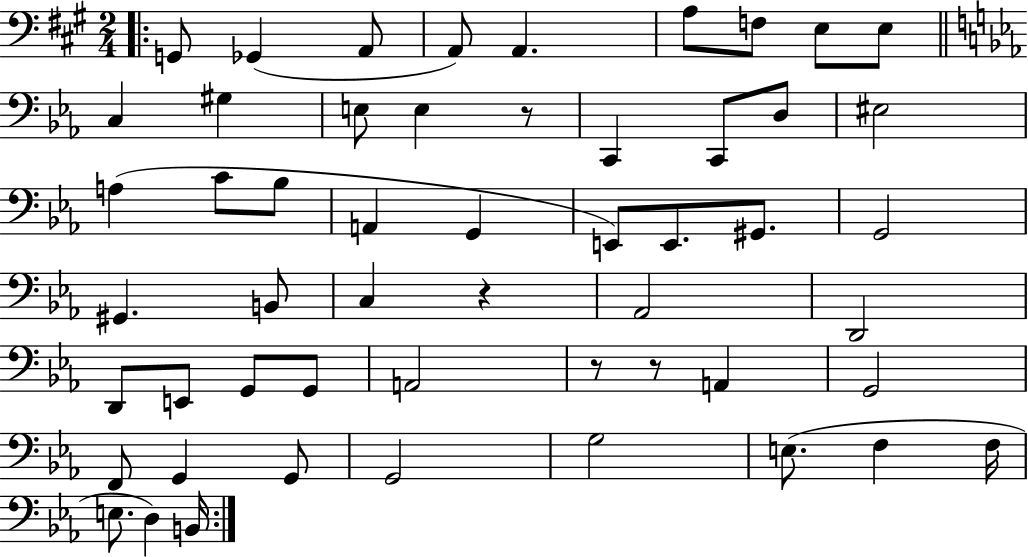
G2/e Gb2/q A2/e A2/e A2/q. A3/e F3/e E3/e E3/e C3/q G#3/q E3/e E3/q R/e C2/q C2/e D3/e E#3/h A3/q C4/e Bb3/e A2/q G2/q E2/e E2/e. G#2/e. G2/h G#2/q. B2/e C3/q R/q Ab2/h D2/h D2/e E2/e G2/e G2/e A2/h R/e R/e A2/q G2/h F2/e G2/q G2/e G2/h G3/h E3/e. F3/q F3/s E3/e. D3/q B2/s